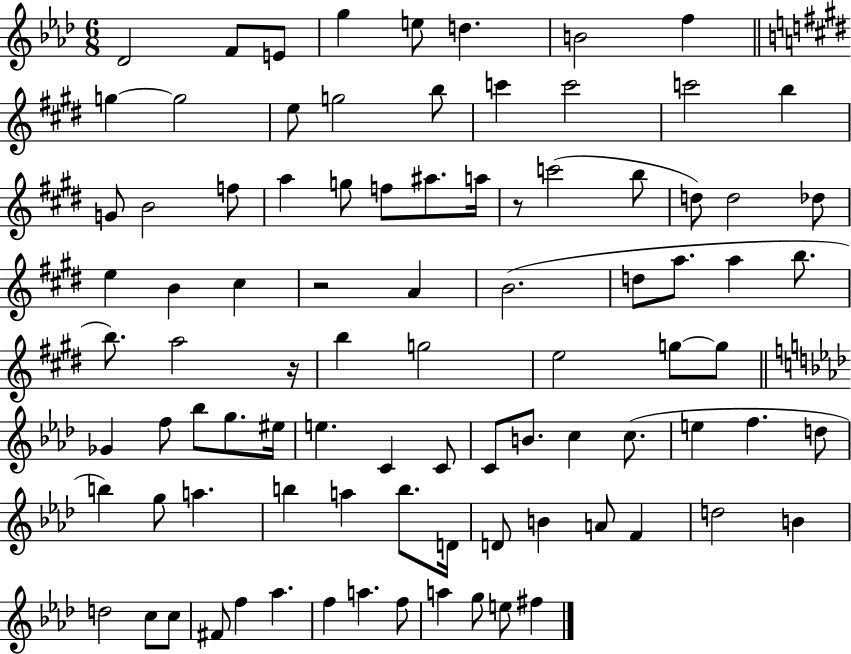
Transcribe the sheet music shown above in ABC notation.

X:1
T:
M:6/8
L:1/8
K:Ab
D4 F =E | g2 =e =d3 | =B4 f2 ||
K:E
=g2- =g4 | e =g4 b | =c'2 =c'4 | =c'4 b2 |
=G B4 =f | a2 =g =f ^a3/2 =a/2 | z (=c'4 b | =d) =d4 _d |
e2 B2 c2 | z4 A2 | (B6 | =d a3/2 a2 b3/2 |
b3/2) a4 z/2 | b2 =g4 | e4 =g- =g ||
K:Ab
_G2 f b =g3/2 ^e/2 | =e3 C2 C | C =B3/2 c2 (c3/2 | =e2 f3 =d |
=b2) g =a3 | =b2 =a2 =b3/2 =D/2 | =D =B2 =A F2 | =d4 =B2 |
=d4 c c | ^F =f2 a3 | f2 =a3 f | =a2 g =e ^f2 |]